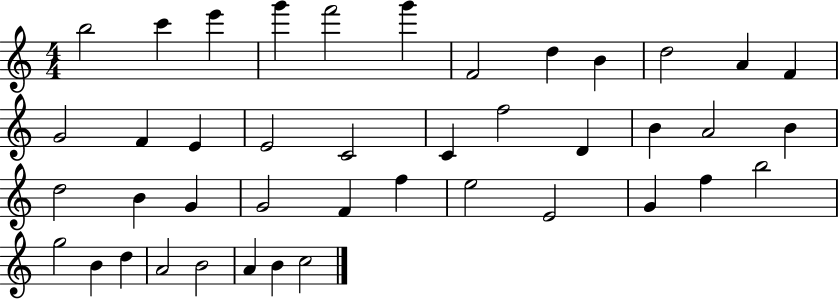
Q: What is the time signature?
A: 4/4